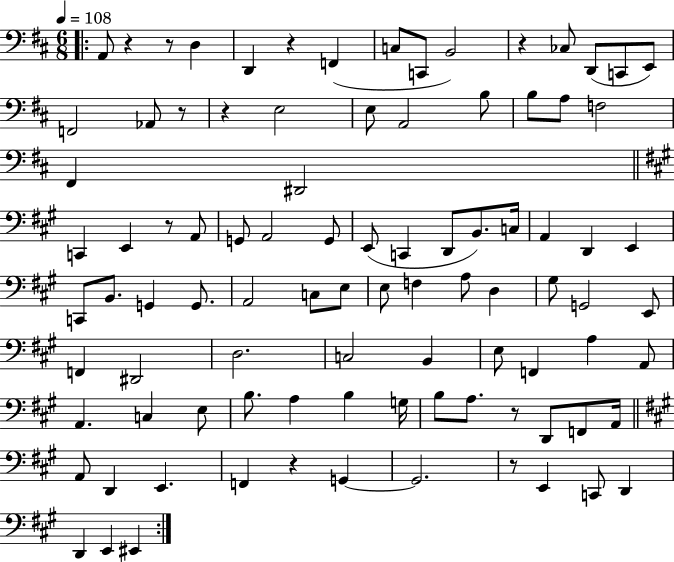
{
  \clef bass
  \numericTimeSignature
  \time 6/8
  \key d \major
  \tempo 4 = 108
  \repeat volta 2 { \bar ".|:" a,8 r4 r8 d4 | d,4 r4 f,4( | c8 c,8 b,2) | r4 ces8 d,8( c,8 e,8) | \break f,2 aes,8 r8 | r4 e2 | e8 a,2 b8 | b8 a8 f2 | \break fis,4 dis,2 | \bar "||" \break \key a \major c,4 e,4 r8 a,8 | g,8 a,2 g,8 | e,8( c,4 d,8 b,8.) c16 | a,4 d,4 e,4 | \break c,8 b,8. g,4 g,8. | a,2 c8 e8 | e8 f4 a8 d4 | gis8 g,2 e,8 | \break f,4 dis,2 | d2. | c2 b,4 | e8 f,4 a4 a,8 | \break a,4. c4 e8 | b8. a4 b4 g16 | b8 a8. r8 d,8 f,8 a,16 | \bar "||" \break \key a \major a,8 d,4 e,4. | f,4 r4 g,4~ | g,2. | r8 e,4 c,8 d,4 | \break d,4 e,4 eis,4 | }
}